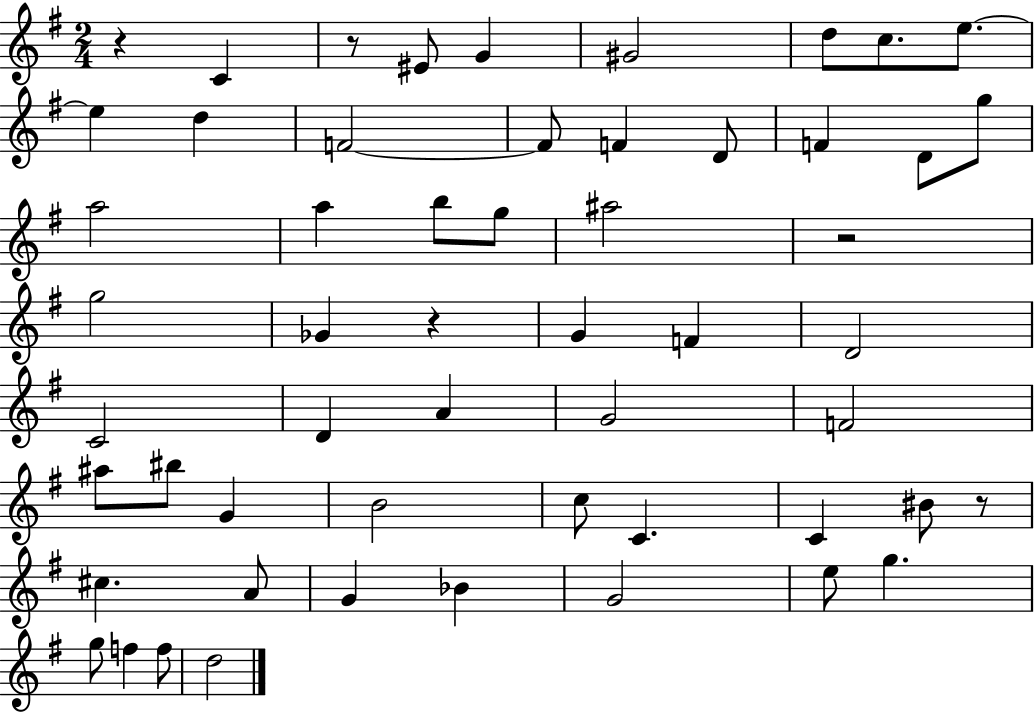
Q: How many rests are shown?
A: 5